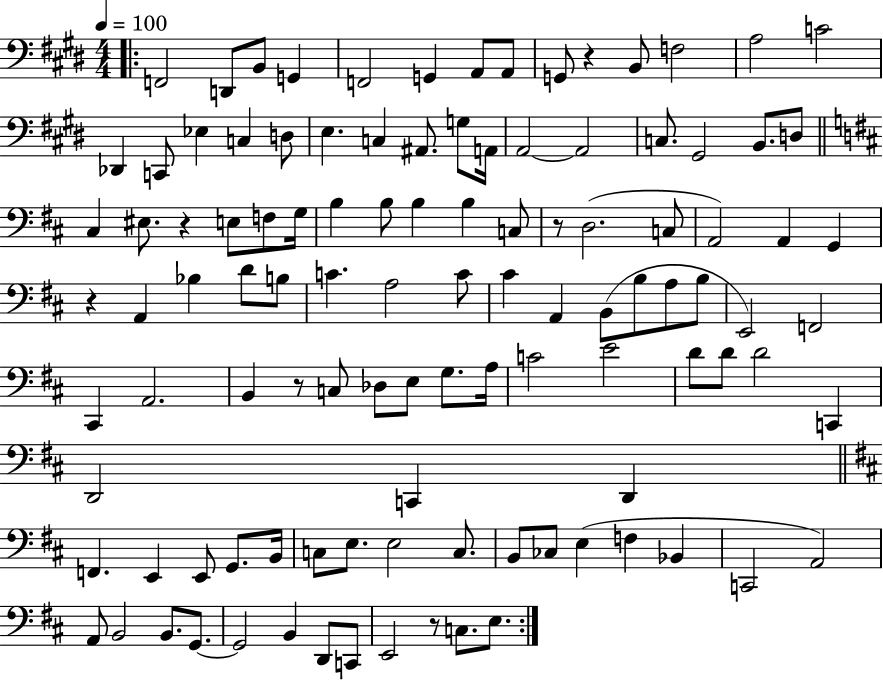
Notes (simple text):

F2/h D2/e B2/e G2/q F2/h G2/q A2/e A2/e G2/e R/q B2/e F3/h A3/h C4/h Db2/q C2/e Eb3/q C3/q D3/e E3/q. C3/q A#2/e. G3/e A2/s A2/h A2/h C3/e. G#2/h B2/e. D3/e C#3/q E#3/e. R/q E3/e F3/e G3/s B3/q B3/e B3/q B3/q C3/e R/e D3/h. C3/e A2/h A2/q G2/q R/q A2/q Bb3/q D4/e B3/e C4/q. A3/h C4/e C#4/q A2/q B2/e B3/e A3/e B3/e E2/h F2/h C#2/q A2/h. B2/q R/e C3/e Db3/e E3/e G3/e. A3/s C4/h E4/h D4/e D4/e D4/h C2/q D2/h C2/q D2/q F2/q. E2/q E2/e G2/e. B2/s C3/e E3/e. E3/h C3/e. B2/e Cb3/e E3/q F3/q Bb2/q C2/h A2/h A2/e B2/h B2/e. G2/e. G2/h B2/q D2/e C2/e E2/h R/e C3/e. E3/e.